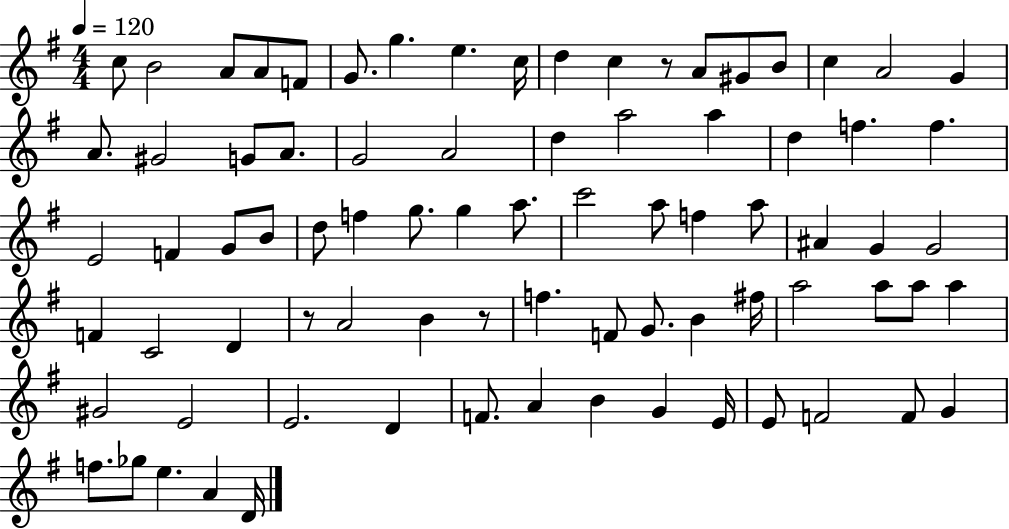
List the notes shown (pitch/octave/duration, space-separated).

C5/e B4/h A4/e A4/e F4/e G4/e. G5/q. E5/q. C5/s D5/q C5/q R/e A4/e G#4/e B4/e C5/q A4/h G4/q A4/e. G#4/h G4/e A4/e. G4/h A4/h D5/q A5/h A5/q D5/q F5/q. F5/q. E4/h F4/q G4/e B4/e D5/e F5/q G5/e. G5/q A5/e. C6/h A5/e F5/q A5/e A#4/q G4/q G4/h F4/q C4/h D4/q R/e A4/h B4/q R/e F5/q. F4/e G4/e. B4/q F#5/s A5/h A5/e A5/e A5/q G#4/h E4/h E4/h. D4/q F4/e. A4/q B4/q G4/q E4/s E4/e F4/h F4/e G4/q F5/e. Gb5/e E5/q. A4/q D4/s